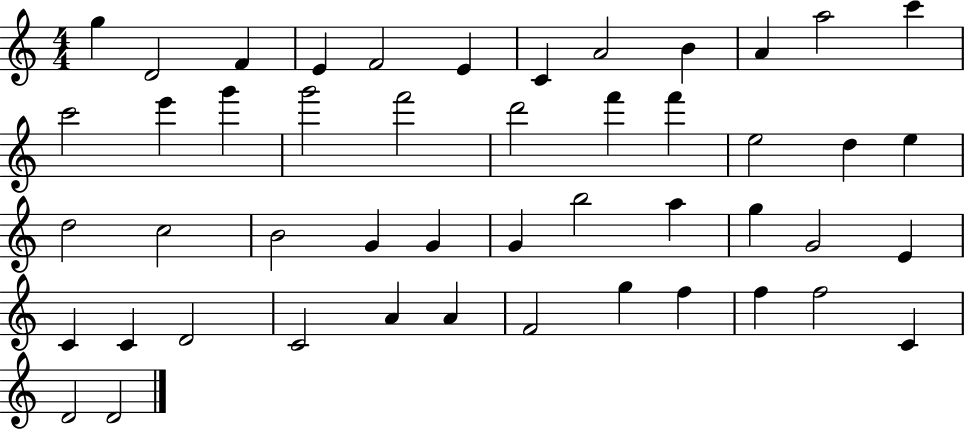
{
  \clef treble
  \numericTimeSignature
  \time 4/4
  \key c \major
  g''4 d'2 f'4 | e'4 f'2 e'4 | c'4 a'2 b'4 | a'4 a''2 c'''4 | \break c'''2 e'''4 g'''4 | g'''2 f'''2 | d'''2 f'''4 f'''4 | e''2 d''4 e''4 | \break d''2 c''2 | b'2 g'4 g'4 | g'4 b''2 a''4 | g''4 g'2 e'4 | \break c'4 c'4 d'2 | c'2 a'4 a'4 | f'2 g''4 f''4 | f''4 f''2 c'4 | \break d'2 d'2 | \bar "|."
}